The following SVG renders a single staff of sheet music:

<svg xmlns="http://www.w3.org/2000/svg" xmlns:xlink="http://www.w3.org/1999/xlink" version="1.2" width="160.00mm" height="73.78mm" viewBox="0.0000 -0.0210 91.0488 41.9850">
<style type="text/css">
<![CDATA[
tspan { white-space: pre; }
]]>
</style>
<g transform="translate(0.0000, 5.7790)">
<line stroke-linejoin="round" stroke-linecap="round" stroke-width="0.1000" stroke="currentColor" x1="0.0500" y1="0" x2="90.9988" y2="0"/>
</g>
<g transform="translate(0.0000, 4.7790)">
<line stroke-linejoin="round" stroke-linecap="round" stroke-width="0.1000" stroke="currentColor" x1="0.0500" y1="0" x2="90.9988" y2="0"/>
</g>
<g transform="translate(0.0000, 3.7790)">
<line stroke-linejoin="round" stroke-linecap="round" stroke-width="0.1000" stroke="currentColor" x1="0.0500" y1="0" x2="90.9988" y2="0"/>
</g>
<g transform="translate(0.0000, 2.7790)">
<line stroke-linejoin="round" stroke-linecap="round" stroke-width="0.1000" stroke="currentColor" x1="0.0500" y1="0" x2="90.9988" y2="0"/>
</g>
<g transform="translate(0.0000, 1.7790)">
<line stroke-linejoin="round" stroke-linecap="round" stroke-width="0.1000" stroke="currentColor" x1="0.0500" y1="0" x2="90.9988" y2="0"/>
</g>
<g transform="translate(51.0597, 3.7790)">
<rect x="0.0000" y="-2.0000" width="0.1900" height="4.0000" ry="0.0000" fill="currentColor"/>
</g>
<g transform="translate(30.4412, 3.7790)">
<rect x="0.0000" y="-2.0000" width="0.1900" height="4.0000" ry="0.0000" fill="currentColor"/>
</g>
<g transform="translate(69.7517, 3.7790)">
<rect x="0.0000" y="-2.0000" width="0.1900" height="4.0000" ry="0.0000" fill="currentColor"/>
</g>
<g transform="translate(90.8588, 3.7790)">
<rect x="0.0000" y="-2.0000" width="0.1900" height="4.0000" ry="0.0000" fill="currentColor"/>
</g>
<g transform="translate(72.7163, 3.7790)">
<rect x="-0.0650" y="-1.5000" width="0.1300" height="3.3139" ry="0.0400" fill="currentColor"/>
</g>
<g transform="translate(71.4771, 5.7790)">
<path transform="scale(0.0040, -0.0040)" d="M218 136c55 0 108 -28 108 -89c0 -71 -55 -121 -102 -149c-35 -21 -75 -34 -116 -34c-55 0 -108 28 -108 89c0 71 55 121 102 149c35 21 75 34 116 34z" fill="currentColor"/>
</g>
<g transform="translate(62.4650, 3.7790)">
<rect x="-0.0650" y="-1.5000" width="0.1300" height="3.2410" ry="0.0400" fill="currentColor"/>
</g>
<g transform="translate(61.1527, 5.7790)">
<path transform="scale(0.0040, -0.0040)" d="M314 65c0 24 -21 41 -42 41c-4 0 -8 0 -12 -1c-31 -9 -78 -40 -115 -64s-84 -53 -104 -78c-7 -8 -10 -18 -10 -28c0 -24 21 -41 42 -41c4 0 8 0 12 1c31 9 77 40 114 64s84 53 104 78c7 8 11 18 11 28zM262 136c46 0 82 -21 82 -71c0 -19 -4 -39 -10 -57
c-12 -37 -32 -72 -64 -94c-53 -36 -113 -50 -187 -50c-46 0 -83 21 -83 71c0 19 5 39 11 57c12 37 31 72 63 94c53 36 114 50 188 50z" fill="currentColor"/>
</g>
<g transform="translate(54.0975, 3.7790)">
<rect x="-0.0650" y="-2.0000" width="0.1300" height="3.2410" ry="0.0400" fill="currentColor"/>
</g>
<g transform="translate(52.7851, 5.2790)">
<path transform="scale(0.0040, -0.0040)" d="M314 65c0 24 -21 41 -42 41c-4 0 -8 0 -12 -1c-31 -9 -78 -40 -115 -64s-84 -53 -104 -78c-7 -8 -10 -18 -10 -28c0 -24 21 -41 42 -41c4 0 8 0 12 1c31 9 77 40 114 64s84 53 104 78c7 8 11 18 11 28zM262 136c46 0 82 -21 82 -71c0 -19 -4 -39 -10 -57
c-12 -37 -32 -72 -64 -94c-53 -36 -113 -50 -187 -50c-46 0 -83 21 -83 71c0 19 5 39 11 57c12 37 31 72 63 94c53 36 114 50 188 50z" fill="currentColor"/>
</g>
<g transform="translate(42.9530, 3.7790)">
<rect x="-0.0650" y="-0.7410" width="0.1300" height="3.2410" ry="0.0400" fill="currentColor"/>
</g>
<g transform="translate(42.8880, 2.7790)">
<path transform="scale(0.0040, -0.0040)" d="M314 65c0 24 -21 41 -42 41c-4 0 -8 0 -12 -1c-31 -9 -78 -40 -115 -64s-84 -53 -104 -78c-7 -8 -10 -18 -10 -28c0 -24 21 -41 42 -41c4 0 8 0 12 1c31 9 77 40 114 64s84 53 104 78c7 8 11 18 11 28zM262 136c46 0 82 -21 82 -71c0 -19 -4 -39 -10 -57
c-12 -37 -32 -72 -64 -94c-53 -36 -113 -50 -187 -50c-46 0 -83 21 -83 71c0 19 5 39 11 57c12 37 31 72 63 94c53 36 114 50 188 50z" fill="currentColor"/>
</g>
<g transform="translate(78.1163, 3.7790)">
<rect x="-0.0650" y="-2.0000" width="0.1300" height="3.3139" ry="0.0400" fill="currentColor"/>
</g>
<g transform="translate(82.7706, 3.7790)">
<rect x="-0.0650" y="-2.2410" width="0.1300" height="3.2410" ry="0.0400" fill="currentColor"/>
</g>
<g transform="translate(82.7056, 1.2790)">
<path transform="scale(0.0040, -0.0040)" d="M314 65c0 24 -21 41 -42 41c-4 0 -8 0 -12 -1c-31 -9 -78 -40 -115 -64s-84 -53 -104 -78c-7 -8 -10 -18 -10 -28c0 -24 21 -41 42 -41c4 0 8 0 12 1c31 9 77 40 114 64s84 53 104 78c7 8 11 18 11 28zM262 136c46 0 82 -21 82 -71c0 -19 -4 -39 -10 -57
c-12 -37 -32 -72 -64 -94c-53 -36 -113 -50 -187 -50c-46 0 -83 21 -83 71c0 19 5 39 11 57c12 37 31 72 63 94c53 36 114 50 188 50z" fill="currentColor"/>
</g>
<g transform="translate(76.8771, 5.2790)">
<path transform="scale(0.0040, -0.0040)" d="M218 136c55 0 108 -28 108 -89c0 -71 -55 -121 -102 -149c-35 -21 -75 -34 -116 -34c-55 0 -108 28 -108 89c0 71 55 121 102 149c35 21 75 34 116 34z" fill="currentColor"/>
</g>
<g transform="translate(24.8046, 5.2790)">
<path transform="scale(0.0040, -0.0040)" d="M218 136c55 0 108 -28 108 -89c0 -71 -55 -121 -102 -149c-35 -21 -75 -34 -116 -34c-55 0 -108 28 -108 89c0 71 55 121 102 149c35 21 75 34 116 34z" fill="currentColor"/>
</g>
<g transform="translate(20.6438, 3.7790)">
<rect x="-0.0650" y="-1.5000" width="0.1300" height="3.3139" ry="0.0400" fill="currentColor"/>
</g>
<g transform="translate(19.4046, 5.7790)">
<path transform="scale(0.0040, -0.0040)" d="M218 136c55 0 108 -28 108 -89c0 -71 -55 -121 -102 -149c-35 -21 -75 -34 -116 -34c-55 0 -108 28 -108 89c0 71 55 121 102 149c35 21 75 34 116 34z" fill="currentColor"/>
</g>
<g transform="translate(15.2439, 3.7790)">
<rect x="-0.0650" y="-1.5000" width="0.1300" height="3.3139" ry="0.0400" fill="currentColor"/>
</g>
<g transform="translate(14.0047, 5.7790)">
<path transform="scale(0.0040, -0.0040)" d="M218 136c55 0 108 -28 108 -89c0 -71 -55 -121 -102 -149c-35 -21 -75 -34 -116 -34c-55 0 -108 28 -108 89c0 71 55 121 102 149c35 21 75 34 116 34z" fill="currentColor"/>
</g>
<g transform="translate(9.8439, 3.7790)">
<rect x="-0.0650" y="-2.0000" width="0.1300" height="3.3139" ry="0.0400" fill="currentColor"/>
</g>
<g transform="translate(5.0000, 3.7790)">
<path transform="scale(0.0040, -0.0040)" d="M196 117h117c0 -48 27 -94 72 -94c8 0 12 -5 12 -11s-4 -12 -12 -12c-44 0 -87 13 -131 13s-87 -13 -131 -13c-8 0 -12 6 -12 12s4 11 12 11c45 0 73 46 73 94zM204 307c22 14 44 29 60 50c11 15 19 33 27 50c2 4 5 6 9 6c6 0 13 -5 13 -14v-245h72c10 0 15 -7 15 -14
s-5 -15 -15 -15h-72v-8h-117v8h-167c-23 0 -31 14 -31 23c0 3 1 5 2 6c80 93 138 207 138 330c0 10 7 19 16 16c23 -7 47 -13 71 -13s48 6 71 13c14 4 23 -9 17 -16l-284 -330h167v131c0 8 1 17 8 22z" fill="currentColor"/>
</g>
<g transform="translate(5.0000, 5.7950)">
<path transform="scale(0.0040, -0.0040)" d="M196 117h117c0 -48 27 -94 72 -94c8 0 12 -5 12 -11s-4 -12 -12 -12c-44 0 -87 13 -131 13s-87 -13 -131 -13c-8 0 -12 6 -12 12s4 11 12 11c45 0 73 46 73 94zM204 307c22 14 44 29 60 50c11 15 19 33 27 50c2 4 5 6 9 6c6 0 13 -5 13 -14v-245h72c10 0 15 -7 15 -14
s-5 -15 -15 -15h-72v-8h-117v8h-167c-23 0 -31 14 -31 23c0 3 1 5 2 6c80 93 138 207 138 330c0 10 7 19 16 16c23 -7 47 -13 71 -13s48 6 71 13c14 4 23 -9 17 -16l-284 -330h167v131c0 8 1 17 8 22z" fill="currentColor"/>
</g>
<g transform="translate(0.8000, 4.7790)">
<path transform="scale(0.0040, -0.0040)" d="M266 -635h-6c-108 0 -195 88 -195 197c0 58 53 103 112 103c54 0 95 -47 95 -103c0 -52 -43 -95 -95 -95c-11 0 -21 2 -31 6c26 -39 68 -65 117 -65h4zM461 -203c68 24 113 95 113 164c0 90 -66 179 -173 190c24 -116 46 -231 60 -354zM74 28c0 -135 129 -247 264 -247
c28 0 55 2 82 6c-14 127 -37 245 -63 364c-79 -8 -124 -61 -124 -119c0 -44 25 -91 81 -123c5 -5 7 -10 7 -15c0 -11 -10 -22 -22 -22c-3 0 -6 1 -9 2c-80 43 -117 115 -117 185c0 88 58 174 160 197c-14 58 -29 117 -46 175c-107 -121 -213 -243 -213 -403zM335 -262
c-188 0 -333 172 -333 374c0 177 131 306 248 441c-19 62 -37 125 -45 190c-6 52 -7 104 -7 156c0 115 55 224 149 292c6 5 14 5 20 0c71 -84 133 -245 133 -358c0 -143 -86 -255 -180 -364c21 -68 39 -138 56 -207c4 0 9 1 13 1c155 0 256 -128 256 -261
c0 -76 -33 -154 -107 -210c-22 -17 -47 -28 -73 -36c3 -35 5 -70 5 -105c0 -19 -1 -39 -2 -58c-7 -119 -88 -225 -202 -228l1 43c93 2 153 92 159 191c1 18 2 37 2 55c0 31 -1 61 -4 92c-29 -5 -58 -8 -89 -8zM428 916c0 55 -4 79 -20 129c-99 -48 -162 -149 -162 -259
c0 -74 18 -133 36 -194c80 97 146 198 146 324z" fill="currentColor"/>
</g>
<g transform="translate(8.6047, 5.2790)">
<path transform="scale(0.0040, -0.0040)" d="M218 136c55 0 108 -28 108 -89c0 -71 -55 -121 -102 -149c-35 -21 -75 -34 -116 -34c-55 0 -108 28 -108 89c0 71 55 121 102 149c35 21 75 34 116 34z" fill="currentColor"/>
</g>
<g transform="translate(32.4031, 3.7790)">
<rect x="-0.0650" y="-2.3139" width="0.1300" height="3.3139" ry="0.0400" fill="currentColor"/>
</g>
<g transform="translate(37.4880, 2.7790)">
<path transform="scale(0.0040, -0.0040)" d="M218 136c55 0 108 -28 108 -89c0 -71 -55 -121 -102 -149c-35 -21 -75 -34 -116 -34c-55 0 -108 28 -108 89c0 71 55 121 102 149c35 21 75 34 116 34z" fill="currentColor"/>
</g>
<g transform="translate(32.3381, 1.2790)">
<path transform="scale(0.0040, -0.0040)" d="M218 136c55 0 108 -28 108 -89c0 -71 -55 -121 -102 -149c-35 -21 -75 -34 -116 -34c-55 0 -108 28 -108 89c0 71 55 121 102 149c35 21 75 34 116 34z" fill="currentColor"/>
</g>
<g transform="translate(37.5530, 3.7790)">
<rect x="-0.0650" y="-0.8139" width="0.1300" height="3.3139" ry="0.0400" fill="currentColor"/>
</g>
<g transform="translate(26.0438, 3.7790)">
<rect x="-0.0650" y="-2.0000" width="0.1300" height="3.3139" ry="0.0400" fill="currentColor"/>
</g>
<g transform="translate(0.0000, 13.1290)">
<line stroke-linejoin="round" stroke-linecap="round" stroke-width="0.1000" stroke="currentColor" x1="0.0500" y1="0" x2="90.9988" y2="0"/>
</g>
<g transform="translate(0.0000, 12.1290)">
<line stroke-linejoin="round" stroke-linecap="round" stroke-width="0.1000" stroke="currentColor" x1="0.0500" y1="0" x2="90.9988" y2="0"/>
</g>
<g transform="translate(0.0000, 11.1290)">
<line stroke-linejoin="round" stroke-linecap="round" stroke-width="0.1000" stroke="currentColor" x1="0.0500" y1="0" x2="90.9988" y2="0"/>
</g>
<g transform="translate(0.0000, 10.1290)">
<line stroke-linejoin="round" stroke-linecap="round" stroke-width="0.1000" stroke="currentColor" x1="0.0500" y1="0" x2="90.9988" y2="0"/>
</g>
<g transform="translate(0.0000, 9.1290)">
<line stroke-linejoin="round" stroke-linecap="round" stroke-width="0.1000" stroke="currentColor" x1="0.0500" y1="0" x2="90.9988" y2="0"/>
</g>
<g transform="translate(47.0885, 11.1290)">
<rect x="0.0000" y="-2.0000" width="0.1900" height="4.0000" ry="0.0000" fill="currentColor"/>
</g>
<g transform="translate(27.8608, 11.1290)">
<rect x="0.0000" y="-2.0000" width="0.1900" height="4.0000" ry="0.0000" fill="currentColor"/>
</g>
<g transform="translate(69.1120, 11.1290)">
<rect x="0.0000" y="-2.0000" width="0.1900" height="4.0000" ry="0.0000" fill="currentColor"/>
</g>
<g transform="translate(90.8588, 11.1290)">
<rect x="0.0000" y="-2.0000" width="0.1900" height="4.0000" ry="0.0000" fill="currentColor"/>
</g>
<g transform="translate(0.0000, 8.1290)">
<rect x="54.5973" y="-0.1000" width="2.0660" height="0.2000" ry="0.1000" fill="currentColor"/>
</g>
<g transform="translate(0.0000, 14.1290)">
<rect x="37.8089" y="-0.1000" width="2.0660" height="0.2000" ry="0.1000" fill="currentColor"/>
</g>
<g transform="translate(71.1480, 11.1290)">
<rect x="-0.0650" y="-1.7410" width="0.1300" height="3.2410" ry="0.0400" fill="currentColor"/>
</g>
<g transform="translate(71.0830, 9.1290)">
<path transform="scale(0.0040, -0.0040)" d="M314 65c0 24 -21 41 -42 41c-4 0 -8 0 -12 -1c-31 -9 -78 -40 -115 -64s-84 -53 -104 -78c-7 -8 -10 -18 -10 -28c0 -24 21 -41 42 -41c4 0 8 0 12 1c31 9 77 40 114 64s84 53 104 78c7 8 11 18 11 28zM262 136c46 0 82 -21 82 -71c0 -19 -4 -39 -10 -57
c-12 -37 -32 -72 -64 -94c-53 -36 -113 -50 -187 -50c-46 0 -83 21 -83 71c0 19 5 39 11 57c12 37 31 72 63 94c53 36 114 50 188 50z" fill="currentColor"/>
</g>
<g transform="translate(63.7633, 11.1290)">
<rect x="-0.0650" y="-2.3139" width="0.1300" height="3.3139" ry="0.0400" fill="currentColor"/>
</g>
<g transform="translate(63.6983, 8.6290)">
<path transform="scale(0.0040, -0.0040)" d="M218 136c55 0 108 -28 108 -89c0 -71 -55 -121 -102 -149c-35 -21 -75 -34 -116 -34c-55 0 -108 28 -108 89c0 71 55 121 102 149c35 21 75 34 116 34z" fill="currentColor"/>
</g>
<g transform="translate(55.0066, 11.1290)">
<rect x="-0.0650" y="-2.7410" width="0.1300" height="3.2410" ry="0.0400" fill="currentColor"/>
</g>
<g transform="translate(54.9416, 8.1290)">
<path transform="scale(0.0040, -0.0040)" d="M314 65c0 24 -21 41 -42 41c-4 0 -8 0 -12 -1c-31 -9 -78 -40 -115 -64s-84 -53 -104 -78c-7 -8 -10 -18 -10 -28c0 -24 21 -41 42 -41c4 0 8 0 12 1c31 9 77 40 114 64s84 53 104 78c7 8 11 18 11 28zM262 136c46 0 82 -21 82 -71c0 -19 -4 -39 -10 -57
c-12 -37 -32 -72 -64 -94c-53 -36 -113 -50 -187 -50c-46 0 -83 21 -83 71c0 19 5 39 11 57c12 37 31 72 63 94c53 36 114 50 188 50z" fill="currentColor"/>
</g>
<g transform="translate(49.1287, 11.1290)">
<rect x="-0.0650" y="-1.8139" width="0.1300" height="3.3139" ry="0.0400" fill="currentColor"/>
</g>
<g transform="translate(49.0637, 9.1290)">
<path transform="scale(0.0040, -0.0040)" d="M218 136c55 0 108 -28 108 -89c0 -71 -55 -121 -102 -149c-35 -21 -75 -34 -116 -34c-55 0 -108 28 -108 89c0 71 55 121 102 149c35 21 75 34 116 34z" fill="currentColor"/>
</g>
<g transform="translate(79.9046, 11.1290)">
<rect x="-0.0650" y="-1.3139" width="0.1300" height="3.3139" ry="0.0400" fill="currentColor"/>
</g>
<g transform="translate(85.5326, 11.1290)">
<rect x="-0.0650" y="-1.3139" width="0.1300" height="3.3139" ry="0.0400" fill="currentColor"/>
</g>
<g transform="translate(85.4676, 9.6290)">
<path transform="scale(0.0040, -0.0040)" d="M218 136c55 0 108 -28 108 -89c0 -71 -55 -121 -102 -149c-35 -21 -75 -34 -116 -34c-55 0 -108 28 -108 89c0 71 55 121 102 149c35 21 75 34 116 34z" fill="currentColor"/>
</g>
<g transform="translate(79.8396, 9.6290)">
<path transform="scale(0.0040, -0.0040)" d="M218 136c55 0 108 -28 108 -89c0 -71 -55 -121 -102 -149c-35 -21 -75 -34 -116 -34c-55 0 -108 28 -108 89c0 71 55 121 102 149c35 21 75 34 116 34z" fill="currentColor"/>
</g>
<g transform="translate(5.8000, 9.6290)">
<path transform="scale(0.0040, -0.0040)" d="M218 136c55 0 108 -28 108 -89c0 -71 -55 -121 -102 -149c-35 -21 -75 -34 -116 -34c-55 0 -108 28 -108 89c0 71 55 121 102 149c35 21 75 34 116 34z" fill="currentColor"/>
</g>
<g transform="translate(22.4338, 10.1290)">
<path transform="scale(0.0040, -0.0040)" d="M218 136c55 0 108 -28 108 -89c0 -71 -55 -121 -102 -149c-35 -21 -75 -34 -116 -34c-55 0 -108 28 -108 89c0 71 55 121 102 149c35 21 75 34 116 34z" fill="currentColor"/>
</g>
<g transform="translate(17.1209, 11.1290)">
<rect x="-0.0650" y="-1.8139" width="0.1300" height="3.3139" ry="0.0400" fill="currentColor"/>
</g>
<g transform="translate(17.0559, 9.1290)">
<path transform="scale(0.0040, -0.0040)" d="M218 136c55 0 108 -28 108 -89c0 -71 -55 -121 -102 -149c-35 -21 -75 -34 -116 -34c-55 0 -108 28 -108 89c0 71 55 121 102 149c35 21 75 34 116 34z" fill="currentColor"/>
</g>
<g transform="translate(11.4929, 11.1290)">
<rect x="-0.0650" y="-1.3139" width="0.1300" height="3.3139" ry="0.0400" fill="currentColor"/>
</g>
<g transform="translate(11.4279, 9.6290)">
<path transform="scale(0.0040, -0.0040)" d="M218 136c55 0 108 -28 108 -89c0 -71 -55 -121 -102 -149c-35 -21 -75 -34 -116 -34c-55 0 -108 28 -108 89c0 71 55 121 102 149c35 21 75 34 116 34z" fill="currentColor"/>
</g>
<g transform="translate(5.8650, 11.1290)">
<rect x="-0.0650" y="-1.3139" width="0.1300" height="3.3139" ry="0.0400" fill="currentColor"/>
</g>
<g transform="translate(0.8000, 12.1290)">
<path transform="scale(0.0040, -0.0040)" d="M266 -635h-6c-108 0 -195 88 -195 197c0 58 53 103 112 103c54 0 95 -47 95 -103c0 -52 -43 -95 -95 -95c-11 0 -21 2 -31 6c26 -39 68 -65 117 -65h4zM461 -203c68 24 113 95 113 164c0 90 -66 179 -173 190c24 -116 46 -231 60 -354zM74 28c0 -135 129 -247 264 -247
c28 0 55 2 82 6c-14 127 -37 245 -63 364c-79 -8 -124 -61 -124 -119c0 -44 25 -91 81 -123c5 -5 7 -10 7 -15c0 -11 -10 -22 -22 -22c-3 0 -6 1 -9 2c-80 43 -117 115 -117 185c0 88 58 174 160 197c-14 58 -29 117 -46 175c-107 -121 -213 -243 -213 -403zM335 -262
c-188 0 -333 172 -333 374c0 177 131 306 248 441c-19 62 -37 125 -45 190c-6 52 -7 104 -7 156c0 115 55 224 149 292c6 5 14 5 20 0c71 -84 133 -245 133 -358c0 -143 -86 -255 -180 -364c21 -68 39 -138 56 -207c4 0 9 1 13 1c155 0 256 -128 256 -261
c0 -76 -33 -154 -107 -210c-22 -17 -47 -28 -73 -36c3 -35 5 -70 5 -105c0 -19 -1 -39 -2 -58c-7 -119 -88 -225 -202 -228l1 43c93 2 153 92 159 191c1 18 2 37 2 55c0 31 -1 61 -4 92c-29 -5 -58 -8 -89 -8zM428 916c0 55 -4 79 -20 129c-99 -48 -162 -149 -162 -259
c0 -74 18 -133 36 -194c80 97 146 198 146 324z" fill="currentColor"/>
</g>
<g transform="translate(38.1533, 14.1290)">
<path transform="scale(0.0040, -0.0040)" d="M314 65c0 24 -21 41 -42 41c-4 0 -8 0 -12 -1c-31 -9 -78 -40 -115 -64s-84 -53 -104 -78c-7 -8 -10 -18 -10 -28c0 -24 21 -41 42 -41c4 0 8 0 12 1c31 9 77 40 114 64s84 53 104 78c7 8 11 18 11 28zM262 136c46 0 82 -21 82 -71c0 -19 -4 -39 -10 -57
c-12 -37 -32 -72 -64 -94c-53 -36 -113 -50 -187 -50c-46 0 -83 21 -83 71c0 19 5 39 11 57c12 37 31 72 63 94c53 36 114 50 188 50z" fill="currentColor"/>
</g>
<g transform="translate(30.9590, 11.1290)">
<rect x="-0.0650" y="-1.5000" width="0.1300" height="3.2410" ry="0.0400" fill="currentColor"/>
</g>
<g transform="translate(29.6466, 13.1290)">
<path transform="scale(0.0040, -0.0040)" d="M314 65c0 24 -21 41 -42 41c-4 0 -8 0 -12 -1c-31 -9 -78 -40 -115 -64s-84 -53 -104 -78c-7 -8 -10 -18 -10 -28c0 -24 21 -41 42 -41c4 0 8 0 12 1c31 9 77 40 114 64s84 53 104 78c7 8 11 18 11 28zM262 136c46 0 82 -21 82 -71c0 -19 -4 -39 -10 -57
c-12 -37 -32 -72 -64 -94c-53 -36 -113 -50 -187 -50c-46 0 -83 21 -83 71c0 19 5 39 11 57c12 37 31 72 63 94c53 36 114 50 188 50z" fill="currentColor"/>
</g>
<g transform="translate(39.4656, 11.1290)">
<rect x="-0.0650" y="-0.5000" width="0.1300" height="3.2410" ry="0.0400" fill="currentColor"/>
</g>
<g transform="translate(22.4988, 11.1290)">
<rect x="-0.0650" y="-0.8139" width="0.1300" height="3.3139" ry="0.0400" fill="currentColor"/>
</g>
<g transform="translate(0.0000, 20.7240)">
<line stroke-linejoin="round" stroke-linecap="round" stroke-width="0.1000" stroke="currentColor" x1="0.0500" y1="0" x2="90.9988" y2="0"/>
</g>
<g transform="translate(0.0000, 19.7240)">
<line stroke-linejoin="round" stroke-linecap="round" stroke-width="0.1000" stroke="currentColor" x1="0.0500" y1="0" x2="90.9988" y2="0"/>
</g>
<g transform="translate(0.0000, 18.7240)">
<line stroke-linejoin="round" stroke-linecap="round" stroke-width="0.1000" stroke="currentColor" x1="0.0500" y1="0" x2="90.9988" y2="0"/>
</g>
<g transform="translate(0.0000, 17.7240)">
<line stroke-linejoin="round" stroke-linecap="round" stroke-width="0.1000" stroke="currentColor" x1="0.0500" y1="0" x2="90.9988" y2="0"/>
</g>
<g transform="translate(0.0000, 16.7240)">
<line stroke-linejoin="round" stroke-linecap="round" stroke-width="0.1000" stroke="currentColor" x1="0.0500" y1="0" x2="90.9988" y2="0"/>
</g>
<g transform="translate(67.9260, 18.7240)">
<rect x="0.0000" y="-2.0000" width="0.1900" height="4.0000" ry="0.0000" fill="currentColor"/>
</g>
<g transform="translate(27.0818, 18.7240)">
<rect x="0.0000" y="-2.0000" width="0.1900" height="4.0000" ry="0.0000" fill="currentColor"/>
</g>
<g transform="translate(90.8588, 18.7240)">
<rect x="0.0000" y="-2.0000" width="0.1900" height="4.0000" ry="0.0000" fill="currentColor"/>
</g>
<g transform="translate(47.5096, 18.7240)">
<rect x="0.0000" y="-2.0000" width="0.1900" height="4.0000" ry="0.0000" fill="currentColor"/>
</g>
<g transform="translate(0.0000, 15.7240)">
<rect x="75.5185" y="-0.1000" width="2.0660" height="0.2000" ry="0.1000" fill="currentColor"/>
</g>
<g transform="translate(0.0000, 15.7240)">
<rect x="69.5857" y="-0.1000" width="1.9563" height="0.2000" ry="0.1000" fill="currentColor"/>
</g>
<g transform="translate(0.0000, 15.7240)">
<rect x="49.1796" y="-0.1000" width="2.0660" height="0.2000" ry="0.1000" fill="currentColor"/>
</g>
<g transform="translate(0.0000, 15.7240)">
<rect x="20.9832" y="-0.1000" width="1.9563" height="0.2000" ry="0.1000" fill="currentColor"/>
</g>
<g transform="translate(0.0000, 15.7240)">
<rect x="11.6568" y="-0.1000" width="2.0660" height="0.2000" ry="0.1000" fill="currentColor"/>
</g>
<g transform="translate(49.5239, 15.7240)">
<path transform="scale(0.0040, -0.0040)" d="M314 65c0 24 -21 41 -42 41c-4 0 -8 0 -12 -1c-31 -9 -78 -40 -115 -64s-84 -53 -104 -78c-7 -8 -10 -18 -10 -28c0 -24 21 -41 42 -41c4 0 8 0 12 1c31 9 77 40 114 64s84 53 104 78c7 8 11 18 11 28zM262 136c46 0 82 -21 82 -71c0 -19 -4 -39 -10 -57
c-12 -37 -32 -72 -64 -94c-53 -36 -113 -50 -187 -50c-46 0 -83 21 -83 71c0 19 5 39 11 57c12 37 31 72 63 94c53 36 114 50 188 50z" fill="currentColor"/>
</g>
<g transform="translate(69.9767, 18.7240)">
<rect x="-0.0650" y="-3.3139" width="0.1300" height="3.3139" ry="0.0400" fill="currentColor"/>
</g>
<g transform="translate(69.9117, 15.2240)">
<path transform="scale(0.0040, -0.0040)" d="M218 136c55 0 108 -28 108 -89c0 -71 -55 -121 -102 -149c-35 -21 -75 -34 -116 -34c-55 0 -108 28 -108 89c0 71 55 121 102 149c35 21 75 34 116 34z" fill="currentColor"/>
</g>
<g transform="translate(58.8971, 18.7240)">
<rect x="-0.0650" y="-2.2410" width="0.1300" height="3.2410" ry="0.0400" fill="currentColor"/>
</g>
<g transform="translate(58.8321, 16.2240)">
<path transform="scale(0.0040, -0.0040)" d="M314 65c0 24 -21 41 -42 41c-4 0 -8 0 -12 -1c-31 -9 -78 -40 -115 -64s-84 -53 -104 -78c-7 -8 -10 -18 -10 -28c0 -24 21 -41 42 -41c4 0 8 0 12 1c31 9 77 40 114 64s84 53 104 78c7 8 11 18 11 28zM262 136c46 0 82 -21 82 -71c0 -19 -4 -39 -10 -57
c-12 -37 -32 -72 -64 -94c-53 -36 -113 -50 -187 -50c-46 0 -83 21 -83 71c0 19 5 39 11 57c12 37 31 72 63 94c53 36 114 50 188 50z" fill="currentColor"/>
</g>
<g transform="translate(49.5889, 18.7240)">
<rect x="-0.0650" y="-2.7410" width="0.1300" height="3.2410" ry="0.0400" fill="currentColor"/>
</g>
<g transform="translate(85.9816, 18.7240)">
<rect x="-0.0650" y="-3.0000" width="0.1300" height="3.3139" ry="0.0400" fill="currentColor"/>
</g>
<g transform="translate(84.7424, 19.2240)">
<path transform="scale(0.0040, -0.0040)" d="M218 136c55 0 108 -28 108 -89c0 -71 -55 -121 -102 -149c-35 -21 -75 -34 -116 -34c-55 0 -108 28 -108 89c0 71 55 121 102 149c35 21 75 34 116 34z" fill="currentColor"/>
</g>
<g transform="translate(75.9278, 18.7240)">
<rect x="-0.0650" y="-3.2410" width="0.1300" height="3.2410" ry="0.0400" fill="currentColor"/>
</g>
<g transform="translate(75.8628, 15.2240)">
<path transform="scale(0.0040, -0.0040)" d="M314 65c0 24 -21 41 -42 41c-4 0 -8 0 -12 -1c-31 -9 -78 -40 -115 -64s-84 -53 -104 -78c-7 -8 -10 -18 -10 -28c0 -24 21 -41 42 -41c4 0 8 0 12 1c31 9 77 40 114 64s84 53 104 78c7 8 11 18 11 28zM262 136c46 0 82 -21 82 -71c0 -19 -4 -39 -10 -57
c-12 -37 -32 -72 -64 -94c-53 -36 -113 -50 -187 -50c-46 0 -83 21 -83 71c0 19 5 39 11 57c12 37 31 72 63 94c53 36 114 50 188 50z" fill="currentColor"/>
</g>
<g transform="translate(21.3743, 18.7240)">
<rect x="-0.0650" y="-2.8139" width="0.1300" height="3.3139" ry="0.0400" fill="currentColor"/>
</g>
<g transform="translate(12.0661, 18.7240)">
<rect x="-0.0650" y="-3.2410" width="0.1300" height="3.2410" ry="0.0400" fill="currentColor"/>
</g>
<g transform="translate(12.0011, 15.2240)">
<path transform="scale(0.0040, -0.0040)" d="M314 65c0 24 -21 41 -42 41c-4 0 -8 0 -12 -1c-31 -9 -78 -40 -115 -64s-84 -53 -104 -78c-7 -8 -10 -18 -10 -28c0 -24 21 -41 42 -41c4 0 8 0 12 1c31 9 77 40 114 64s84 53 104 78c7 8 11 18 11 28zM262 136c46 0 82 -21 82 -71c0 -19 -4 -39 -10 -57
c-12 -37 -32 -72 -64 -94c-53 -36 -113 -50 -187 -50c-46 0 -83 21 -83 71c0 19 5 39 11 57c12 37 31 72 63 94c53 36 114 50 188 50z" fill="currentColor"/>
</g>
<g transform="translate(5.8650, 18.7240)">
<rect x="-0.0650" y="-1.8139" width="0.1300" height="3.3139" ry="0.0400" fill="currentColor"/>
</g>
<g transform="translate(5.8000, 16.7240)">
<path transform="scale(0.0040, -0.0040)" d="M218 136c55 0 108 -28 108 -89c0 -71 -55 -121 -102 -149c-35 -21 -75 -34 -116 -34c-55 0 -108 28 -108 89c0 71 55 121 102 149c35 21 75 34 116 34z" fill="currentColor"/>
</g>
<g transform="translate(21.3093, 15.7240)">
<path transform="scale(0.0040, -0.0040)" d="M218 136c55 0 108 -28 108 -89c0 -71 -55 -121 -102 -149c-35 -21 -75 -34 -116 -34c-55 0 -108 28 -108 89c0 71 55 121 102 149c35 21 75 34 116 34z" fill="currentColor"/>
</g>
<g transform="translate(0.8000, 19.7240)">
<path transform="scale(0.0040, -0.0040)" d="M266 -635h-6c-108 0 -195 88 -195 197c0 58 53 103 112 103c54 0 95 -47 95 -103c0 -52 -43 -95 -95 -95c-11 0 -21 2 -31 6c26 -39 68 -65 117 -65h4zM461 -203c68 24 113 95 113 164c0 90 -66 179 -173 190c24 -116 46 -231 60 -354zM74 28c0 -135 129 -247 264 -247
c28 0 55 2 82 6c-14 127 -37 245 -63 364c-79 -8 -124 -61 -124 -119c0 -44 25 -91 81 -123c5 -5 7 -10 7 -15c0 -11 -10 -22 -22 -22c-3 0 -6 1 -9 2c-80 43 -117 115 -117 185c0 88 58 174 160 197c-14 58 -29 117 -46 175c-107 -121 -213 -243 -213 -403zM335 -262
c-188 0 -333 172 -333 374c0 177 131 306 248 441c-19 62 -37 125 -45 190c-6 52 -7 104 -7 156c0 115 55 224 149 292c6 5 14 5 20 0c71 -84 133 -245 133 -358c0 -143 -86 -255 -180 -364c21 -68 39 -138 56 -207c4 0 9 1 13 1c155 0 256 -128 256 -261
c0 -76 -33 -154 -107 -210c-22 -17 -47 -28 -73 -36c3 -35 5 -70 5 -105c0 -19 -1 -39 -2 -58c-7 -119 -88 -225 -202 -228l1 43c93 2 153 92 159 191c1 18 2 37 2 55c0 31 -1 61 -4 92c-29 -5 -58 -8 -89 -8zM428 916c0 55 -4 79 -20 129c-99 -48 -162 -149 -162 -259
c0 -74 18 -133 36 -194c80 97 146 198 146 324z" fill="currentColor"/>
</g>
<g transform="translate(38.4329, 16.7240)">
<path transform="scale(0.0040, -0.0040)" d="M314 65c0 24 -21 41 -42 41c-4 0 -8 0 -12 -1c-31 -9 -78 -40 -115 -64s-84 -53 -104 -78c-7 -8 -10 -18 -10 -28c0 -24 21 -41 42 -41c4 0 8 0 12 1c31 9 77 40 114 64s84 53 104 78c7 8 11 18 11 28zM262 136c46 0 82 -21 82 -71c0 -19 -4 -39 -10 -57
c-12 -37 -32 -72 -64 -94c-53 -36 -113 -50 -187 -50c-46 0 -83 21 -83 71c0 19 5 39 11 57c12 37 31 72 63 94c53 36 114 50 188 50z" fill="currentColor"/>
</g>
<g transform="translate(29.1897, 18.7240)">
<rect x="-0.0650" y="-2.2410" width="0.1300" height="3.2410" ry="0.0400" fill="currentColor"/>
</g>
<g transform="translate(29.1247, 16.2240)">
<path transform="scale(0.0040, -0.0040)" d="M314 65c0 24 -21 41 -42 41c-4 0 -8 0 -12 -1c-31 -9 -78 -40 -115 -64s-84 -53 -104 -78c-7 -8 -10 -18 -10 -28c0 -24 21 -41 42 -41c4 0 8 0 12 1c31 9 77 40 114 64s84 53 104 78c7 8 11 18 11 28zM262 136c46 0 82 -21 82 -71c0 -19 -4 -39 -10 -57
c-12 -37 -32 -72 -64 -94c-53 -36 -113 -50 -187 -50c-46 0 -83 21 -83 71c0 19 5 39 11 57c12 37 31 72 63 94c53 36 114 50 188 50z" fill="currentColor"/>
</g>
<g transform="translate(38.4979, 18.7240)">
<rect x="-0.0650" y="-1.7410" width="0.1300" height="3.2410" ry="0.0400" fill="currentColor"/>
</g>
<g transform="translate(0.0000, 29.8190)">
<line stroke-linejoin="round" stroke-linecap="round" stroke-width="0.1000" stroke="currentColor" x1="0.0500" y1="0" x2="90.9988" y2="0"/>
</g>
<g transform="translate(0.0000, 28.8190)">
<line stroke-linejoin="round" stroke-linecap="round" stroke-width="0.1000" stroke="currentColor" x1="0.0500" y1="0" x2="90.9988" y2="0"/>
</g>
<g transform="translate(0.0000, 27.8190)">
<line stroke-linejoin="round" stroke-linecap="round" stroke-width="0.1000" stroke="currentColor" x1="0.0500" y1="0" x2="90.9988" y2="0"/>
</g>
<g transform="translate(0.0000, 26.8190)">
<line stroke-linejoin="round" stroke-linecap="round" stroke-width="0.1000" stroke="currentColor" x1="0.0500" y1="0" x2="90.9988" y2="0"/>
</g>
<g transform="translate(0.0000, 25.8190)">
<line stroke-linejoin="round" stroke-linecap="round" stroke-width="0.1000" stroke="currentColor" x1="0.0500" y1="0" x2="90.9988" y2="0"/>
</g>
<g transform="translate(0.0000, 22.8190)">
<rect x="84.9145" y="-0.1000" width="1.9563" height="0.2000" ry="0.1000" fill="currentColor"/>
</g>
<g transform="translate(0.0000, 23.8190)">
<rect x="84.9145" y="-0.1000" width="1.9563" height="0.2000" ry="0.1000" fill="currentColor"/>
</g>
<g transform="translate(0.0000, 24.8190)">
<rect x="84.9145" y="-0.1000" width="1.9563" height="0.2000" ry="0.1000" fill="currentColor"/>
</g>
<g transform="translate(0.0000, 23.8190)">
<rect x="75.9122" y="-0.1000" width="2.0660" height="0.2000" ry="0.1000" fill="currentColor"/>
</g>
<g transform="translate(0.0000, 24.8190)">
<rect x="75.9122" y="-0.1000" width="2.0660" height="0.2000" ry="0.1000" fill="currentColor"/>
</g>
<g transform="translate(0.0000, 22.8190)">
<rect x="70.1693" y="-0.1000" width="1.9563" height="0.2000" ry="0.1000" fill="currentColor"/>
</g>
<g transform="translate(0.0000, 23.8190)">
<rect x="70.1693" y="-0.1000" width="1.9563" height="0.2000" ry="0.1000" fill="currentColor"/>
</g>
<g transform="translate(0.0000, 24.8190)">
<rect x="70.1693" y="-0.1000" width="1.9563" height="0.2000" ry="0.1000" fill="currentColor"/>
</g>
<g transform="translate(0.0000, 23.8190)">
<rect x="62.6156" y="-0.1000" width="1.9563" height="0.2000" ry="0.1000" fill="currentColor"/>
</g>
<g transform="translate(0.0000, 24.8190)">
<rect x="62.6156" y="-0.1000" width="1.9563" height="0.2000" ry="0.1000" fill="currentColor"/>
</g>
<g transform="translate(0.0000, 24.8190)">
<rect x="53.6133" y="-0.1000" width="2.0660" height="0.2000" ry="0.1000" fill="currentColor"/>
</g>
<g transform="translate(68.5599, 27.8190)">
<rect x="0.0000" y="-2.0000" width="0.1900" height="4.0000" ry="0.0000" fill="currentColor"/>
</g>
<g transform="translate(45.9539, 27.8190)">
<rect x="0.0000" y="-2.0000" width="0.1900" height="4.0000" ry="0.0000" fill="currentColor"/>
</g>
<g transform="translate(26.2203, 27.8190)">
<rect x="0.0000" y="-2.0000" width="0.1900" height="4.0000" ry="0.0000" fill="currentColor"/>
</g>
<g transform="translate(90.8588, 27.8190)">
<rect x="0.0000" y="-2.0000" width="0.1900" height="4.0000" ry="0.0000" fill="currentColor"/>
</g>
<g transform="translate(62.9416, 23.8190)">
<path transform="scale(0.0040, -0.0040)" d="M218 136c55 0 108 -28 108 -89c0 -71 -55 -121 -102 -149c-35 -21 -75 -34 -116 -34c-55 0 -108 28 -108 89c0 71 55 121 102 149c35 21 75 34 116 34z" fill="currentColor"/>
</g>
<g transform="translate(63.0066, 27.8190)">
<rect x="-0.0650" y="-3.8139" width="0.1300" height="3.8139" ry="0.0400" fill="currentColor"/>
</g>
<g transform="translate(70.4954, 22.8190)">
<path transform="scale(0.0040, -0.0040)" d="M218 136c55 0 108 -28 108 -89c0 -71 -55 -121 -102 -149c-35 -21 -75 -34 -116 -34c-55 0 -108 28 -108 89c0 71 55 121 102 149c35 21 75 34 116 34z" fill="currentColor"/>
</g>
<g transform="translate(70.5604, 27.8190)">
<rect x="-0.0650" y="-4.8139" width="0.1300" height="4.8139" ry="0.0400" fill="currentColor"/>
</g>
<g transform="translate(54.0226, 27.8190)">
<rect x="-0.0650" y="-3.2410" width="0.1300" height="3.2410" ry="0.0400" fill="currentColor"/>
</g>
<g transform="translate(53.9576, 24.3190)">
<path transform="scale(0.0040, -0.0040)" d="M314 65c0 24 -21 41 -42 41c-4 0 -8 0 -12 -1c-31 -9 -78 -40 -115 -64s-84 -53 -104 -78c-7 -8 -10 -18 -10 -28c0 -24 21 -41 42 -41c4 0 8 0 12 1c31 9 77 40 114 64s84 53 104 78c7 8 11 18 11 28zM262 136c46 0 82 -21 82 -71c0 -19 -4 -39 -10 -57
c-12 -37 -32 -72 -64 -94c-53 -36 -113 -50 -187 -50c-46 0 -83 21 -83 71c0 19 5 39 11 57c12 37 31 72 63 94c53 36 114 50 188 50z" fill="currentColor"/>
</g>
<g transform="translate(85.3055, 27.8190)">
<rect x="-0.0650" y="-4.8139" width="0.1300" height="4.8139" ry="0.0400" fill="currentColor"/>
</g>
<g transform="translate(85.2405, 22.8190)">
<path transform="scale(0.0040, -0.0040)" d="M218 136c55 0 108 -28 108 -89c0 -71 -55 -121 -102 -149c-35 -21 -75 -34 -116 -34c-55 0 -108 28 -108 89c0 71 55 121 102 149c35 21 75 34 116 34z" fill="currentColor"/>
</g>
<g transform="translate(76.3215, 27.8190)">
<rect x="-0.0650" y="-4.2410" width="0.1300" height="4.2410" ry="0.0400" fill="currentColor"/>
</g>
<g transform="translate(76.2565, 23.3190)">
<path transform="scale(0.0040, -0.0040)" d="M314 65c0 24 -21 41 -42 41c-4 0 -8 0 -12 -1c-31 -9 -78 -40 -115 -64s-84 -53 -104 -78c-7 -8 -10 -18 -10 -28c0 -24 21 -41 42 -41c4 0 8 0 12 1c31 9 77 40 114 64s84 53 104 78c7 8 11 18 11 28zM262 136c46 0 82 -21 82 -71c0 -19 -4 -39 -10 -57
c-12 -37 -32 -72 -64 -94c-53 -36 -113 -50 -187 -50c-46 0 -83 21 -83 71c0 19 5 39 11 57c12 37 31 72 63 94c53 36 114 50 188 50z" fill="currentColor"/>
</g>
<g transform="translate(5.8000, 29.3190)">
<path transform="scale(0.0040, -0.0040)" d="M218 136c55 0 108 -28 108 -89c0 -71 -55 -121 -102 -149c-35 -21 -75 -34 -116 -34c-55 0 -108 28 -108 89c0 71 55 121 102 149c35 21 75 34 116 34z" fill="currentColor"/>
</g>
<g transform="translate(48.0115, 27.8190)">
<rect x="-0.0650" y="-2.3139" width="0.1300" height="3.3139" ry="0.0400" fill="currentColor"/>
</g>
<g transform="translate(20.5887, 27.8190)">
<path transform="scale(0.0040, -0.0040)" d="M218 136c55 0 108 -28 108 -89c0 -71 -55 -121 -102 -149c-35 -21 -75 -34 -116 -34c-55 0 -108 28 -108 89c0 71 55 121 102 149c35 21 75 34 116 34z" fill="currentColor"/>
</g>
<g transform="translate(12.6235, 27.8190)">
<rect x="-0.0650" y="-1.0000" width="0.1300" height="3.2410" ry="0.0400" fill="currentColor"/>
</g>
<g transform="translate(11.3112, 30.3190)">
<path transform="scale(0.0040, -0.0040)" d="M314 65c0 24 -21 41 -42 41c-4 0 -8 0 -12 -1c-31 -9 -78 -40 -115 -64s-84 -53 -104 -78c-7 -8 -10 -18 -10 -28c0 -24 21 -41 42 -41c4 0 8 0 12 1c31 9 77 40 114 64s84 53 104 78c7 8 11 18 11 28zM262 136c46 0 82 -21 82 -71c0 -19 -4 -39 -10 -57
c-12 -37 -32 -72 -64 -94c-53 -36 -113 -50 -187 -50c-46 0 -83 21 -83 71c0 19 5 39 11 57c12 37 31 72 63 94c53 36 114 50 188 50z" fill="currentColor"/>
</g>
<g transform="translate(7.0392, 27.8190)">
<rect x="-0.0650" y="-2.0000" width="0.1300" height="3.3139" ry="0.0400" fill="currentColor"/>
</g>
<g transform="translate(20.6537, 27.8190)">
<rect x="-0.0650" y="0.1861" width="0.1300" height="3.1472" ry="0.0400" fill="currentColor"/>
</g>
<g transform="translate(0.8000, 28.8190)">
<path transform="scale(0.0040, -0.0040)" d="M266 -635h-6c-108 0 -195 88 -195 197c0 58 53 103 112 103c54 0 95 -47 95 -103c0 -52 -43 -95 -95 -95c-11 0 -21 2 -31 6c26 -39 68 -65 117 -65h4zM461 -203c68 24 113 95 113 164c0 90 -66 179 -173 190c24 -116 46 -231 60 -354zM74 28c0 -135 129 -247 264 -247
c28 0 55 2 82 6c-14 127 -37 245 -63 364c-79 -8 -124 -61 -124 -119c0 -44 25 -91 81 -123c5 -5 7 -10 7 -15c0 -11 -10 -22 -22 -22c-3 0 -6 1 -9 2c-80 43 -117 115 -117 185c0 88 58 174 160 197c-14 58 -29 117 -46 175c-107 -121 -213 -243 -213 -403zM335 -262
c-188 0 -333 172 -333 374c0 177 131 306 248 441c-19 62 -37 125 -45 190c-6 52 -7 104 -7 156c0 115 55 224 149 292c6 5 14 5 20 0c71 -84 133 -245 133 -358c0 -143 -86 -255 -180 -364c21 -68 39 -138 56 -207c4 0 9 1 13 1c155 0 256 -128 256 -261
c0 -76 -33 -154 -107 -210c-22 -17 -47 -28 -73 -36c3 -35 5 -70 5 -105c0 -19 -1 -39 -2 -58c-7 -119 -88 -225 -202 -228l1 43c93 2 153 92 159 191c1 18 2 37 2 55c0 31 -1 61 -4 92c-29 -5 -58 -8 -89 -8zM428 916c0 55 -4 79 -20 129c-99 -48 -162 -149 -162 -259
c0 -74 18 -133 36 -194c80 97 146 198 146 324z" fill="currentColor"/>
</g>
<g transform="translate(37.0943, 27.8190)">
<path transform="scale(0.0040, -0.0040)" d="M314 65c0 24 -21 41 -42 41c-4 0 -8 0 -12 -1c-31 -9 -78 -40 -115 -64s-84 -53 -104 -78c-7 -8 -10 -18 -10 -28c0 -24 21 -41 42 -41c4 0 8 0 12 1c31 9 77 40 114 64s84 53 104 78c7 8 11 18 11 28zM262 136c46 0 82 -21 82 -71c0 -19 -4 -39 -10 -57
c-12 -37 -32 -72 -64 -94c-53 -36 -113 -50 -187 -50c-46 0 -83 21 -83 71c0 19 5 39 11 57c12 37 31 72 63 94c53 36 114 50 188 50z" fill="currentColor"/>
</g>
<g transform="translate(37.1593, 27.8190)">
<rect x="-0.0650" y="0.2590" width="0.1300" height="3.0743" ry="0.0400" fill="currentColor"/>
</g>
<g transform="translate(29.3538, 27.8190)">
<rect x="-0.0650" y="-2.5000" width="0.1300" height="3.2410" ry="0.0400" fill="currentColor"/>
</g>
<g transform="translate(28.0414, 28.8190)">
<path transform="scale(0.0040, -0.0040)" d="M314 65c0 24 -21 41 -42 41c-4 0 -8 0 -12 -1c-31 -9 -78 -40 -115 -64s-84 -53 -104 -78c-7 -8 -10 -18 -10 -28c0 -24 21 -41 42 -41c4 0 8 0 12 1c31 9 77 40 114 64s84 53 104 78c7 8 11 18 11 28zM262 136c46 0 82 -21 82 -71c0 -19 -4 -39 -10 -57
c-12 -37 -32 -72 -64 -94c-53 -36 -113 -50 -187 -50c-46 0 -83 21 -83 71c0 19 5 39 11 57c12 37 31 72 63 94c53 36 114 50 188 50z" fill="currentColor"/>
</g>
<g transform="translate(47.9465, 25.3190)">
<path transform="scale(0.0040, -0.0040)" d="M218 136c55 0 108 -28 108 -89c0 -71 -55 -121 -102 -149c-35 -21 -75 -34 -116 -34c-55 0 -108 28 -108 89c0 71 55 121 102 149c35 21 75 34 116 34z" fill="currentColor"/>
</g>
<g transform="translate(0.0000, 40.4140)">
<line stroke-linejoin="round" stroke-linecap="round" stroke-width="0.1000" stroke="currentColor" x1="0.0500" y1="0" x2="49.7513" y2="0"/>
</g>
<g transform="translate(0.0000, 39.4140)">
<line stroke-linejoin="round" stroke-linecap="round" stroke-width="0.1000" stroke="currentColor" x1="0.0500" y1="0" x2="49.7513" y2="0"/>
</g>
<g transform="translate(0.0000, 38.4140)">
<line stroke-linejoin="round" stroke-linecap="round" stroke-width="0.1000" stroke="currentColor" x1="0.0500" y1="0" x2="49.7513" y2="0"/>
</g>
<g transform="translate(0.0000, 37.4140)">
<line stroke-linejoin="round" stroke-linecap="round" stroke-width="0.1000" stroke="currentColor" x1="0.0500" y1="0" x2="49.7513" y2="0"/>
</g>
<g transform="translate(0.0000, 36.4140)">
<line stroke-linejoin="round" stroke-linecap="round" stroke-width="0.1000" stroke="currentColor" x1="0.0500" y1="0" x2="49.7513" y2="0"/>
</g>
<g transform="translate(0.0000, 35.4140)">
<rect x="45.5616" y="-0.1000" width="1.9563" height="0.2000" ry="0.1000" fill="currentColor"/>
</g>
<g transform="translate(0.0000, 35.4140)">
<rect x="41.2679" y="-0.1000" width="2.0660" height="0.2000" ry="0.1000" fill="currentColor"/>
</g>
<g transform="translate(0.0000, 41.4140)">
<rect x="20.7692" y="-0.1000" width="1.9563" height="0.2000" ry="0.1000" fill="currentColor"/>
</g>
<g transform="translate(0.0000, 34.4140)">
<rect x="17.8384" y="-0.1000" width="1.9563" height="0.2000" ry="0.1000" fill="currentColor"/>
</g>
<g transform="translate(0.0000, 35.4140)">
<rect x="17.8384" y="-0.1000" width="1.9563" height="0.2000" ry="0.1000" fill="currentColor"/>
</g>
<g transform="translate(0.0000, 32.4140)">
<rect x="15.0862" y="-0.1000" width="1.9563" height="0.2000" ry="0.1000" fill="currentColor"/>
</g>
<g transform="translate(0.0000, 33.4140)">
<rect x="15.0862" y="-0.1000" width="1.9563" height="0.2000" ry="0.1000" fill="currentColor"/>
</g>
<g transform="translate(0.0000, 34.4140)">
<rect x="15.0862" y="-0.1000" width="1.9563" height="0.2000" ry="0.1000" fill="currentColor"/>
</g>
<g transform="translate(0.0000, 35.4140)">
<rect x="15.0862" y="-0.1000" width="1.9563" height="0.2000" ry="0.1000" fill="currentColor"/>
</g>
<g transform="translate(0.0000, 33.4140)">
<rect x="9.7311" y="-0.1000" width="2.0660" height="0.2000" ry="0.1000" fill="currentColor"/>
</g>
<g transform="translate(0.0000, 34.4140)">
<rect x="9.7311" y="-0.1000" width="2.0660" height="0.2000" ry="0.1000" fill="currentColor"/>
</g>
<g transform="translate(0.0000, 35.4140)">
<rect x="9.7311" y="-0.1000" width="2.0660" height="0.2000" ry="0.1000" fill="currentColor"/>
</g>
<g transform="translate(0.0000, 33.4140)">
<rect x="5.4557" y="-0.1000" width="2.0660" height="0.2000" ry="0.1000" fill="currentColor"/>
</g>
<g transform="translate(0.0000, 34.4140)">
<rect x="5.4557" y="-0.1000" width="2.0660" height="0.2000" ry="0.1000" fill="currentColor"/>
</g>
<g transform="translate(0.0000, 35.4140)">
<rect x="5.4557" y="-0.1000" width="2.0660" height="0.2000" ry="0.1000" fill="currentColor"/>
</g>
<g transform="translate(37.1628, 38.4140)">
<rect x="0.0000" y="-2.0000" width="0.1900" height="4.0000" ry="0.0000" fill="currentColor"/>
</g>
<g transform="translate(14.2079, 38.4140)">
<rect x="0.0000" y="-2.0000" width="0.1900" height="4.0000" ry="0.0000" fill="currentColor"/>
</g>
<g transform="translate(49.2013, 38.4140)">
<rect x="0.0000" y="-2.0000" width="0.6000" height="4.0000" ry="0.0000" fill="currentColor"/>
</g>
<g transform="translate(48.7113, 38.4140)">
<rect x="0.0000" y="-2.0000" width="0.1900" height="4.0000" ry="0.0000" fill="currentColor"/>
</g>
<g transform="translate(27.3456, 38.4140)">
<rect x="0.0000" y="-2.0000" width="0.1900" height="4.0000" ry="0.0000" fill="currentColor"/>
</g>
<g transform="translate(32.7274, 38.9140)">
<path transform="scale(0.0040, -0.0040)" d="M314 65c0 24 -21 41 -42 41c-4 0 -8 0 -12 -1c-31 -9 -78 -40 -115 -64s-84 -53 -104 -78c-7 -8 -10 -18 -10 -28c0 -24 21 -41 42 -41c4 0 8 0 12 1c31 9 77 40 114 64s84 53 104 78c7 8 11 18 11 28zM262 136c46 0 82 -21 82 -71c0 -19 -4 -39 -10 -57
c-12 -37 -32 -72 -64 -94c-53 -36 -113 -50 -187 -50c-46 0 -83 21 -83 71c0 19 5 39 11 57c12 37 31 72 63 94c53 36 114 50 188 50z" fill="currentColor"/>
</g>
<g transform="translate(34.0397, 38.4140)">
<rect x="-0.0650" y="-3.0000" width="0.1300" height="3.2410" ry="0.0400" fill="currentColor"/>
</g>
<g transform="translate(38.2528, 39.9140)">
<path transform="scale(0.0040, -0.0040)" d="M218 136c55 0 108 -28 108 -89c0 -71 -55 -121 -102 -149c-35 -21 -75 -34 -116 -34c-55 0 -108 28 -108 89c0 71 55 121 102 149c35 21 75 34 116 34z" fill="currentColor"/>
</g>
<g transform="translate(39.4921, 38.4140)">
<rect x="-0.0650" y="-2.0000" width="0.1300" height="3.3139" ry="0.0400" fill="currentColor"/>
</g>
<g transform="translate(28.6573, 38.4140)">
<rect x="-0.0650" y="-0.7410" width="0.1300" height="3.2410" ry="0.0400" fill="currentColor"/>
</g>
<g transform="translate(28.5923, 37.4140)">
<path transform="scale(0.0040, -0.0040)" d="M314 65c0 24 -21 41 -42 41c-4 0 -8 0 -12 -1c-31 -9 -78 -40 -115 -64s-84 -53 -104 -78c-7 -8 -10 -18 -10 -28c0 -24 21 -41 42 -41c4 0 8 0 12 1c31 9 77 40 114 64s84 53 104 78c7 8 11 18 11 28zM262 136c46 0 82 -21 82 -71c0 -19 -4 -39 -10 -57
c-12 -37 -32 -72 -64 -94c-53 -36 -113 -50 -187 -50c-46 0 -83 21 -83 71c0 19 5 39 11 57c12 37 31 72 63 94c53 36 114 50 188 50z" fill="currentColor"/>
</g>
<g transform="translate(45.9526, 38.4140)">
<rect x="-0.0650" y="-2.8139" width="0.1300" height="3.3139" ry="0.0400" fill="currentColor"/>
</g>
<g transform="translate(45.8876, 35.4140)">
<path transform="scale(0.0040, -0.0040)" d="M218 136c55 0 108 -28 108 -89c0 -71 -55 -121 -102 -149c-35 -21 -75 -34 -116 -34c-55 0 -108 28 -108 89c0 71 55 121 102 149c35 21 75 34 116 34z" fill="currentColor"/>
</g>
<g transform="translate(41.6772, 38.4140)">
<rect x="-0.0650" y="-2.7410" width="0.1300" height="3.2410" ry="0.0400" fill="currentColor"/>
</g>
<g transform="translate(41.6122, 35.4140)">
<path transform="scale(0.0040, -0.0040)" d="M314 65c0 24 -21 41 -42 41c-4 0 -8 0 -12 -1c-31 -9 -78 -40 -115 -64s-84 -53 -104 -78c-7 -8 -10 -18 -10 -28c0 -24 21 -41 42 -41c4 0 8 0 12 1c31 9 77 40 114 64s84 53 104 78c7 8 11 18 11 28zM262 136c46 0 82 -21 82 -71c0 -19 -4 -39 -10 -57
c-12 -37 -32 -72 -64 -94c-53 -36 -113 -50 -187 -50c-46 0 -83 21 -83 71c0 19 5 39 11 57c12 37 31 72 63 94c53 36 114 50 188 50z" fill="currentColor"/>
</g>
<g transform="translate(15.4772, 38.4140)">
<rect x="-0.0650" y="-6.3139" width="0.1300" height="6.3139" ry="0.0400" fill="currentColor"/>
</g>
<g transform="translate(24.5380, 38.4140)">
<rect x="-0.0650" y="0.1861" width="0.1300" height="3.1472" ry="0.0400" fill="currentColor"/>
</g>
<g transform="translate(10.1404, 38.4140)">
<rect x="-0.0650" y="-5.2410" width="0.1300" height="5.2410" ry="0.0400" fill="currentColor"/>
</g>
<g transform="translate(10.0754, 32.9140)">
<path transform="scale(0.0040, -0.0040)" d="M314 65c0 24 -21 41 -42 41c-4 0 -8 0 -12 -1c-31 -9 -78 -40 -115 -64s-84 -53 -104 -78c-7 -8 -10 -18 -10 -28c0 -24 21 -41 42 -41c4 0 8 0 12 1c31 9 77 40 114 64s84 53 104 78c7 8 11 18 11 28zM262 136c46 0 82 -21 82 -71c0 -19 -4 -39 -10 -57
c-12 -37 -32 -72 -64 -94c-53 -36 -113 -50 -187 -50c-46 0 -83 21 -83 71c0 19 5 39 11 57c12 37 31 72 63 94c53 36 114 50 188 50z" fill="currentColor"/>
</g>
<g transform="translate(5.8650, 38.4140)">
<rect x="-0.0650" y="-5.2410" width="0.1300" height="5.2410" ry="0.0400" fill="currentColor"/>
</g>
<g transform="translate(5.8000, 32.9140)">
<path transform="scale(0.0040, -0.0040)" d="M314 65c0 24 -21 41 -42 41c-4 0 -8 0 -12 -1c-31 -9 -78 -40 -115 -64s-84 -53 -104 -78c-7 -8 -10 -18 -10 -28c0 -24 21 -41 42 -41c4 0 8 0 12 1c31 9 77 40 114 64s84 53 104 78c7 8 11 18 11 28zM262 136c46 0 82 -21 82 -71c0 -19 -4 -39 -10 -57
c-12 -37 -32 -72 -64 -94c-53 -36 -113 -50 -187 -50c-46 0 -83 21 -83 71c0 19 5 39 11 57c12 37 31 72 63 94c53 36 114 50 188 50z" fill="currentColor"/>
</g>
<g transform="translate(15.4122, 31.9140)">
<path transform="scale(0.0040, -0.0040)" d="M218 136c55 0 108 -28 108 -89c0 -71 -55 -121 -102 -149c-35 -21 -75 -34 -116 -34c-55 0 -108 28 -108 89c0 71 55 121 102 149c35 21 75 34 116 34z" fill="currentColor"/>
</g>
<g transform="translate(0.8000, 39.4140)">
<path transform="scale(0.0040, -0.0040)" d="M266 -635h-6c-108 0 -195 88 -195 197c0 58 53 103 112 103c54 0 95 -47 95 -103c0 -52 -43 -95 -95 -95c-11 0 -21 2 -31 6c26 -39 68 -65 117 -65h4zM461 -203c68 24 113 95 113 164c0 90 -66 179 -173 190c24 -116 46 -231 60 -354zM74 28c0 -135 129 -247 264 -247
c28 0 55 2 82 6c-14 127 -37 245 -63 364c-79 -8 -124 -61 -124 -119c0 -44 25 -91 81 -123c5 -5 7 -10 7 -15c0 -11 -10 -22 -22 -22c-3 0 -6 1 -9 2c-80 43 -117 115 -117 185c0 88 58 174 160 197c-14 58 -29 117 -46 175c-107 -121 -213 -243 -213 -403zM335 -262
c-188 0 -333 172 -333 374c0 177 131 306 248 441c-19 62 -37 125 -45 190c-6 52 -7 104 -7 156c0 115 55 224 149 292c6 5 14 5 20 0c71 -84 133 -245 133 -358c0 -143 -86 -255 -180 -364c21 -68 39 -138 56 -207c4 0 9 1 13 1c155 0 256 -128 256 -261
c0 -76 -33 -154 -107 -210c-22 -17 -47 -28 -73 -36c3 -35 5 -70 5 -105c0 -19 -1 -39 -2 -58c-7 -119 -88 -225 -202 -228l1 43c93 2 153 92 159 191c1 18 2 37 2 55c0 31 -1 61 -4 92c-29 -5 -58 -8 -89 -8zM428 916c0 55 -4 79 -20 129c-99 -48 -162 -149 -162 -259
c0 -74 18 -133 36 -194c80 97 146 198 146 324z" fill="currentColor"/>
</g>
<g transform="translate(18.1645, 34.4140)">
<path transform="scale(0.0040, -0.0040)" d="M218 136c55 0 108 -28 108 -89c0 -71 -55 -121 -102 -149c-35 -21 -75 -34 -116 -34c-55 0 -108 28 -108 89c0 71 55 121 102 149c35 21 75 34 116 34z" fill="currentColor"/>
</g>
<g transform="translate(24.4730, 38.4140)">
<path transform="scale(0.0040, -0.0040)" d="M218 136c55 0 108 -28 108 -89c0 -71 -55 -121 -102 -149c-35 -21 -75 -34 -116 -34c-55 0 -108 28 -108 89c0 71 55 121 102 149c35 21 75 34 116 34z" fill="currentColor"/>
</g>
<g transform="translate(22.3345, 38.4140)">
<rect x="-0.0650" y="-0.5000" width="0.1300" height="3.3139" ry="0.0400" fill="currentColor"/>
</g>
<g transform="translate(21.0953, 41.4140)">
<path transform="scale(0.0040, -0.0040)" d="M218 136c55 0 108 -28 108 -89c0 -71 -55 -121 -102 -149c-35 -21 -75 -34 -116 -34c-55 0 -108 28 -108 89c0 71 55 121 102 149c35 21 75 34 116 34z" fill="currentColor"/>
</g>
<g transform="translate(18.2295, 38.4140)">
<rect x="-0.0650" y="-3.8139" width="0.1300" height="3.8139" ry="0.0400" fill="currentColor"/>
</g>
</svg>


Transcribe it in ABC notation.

X:1
T:
M:4/4
L:1/8
K:C
F2 E2 E2 F2 | g2 d2 d4 | F4 E4 | E2 F2 g4 |
e2 e2 f2 d2 | E4 C4 | f2 a4 g2 | f4 e2 e2 |
f2 b4 a2 | g4 f4 | a4 g4 | b2 b4 A2 |
F2 D4 B2 | G4 B4 | g2 b4 c'2 | e'2 d'4 e'2 |
f'4 f'4 | a'2 c'2 C2 B2 | d4 A4 | F2 a4 a2 |]